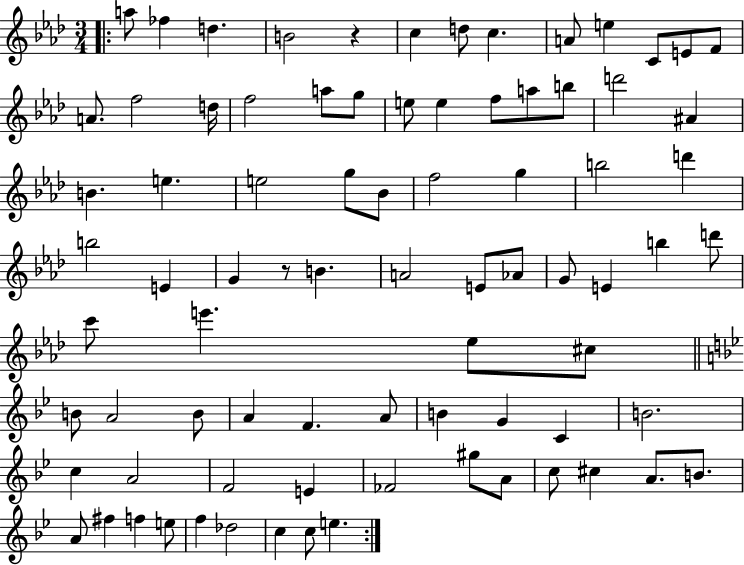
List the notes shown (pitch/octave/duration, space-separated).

A5/e Fb5/q D5/q. B4/h R/q C5/q D5/e C5/q. A4/e E5/q C4/e E4/e F4/e A4/e. F5/h D5/s F5/h A5/e G5/e E5/e E5/q F5/e A5/e B5/e D6/h A#4/q B4/q. E5/q. E5/h G5/e Bb4/e F5/h G5/q B5/h D6/q B5/h E4/q G4/q R/e B4/q. A4/h E4/e Ab4/e G4/e E4/q B5/q D6/e C6/e E6/q. Eb5/e C#5/e B4/e A4/h B4/e A4/q F4/q. A4/e B4/q G4/q C4/q B4/h. C5/q A4/h F4/h E4/q Fb4/h G#5/e A4/e C5/e C#5/q A4/e. B4/e. A4/e F#5/q F5/q E5/e F5/q Db5/h C5/q C5/e E5/q.